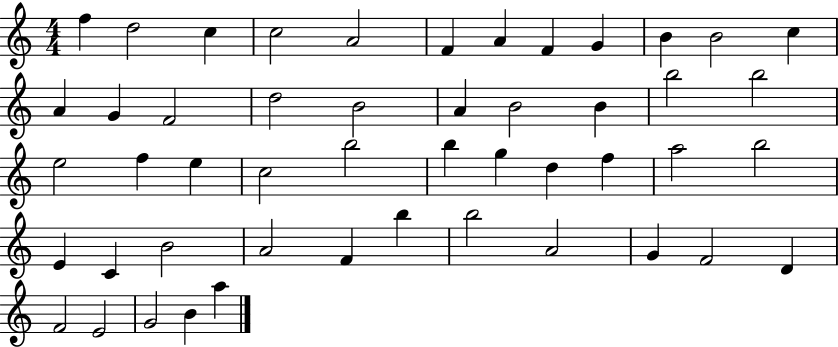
F5/q D5/h C5/q C5/h A4/h F4/q A4/q F4/q G4/q B4/q B4/h C5/q A4/q G4/q F4/h D5/h B4/h A4/q B4/h B4/q B5/h B5/h E5/h F5/q E5/q C5/h B5/h B5/q G5/q D5/q F5/q A5/h B5/h E4/q C4/q B4/h A4/h F4/q B5/q B5/h A4/h G4/q F4/h D4/q F4/h E4/h G4/h B4/q A5/q